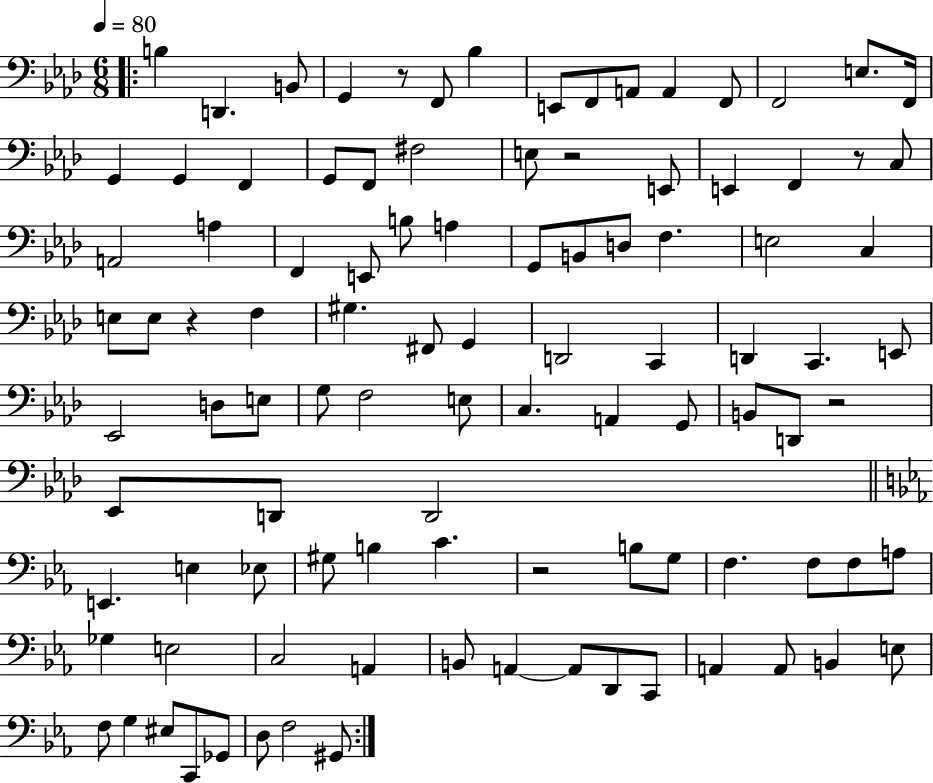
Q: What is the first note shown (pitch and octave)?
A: B3